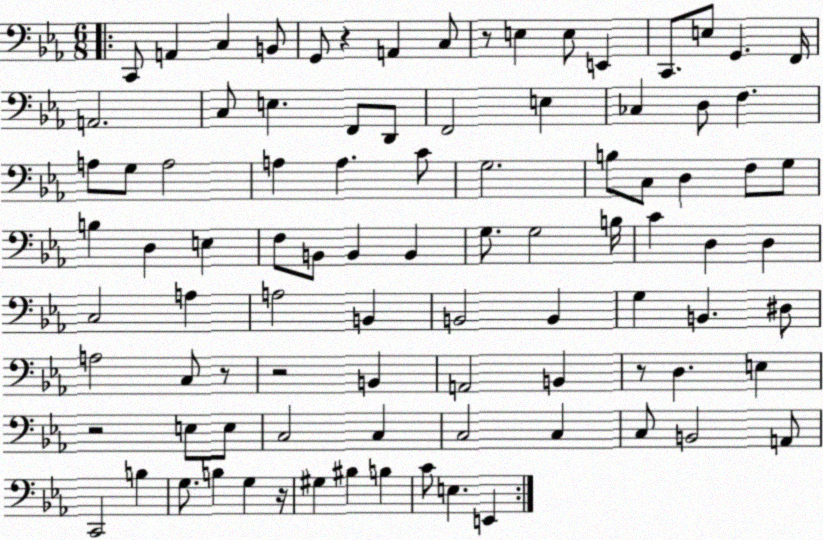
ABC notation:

X:1
T:
M:6/8
L:1/8
K:Eb clef=bass
|: C,, =A,,2 C,2 =B,, | G,, z2 =A,,2 C, | z =E,2 =E, =E,,2 | C,,3/2 =E, G,,3 F,,/2 |
=A,,6 | C, =E,3 F,, D,, | F,,4 =E,2 | _C,2 D, F,3 |
=A, G, =A,4 | =A,2 =A,3 C | G,6 | =B, C, D,2 F, G, |
=B,2 D,2 =E,2 | F, =B,, =B,,2 =B,,2 | G,3/2 G,4 =B,/2 | C2 D,2 D,2 |
C,4 =A,2 | =A,4 =B,,2 | =B,,4 =B,,2 | G,2 =B,,3 ^D, |
=A,4 C, z | z4 =B,,2 | =A,,4 =B,,2 | z D,3 =E,2 |
z4 =E, =E, | C,4 C,2 | C,4 C,2 | C, =B,,4 =A,, |
C,,4 =B,2 | G,3/2 =B,2 G,2 z/2 | ^G,2 ^B,2 =B,2 | C =E,3 =E,,2 :|